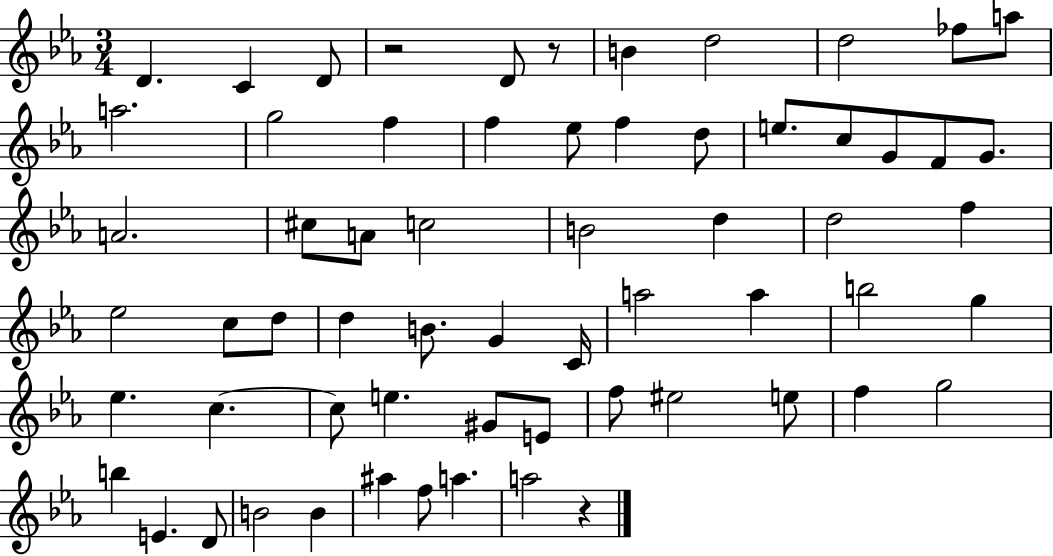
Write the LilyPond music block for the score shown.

{
  \clef treble
  \numericTimeSignature
  \time 3/4
  \key ees \major
  d'4. c'4 d'8 | r2 d'8 r8 | b'4 d''2 | d''2 fes''8 a''8 | \break a''2. | g''2 f''4 | f''4 ees''8 f''4 d''8 | e''8. c''8 g'8 f'8 g'8. | \break a'2. | cis''8 a'8 c''2 | b'2 d''4 | d''2 f''4 | \break ees''2 c''8 d''8 | d''4 b'8. g'4 c'16 | a''2 a''4 | b''2 g''4 | \break ees''4. c''4.~ | c''8 e''4. gis'8 e'8 | f''8 eis''2 e''8 | f''4 g''2 | \break b''4 e'4. d'8 | b'2 b'4 | ais''4 f''8 a''4. | a''2 r4 | \break \bar "|."
}